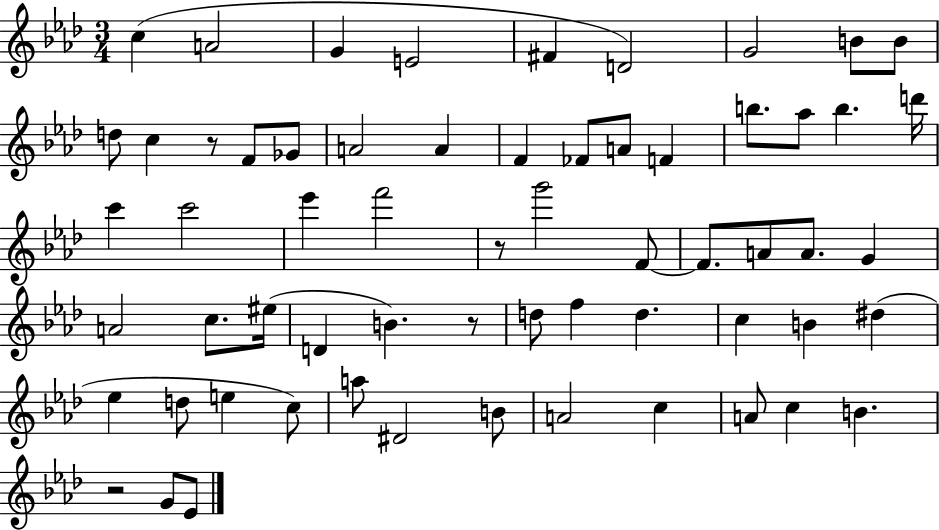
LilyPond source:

{
  \clef treble
  \numericTimeSignature
  \time 3/4
  \key aes \major
  c''4( a'2 | g'4 e'2 | fis'4 d'2) | g'2 b'8 b'8 | \break d''8 c''4 r8 f'8 ges'8 | a'2 a'4 | f'4 fes'8 a'8 f'4 | b''8. aes''8 b''4. d'''16 | \break c'''4 c'''2 | ees'''4 f'''2 | r8 g'''2 f'8~ | f'8. a'8 a'8. g'4 | \break a'2 c''8. eis''16( | d'4 b'4.) r8 | d''8 f''4 d''4. | c''4 b'4 dis''4( | \break ees''4 d''8 e''4 c''8) | a''8 dis'2 b'8 | a'2 c''4 | a'8 c''4 b'4. | \break r2 g'8 ees'8 | \bar "|."
}